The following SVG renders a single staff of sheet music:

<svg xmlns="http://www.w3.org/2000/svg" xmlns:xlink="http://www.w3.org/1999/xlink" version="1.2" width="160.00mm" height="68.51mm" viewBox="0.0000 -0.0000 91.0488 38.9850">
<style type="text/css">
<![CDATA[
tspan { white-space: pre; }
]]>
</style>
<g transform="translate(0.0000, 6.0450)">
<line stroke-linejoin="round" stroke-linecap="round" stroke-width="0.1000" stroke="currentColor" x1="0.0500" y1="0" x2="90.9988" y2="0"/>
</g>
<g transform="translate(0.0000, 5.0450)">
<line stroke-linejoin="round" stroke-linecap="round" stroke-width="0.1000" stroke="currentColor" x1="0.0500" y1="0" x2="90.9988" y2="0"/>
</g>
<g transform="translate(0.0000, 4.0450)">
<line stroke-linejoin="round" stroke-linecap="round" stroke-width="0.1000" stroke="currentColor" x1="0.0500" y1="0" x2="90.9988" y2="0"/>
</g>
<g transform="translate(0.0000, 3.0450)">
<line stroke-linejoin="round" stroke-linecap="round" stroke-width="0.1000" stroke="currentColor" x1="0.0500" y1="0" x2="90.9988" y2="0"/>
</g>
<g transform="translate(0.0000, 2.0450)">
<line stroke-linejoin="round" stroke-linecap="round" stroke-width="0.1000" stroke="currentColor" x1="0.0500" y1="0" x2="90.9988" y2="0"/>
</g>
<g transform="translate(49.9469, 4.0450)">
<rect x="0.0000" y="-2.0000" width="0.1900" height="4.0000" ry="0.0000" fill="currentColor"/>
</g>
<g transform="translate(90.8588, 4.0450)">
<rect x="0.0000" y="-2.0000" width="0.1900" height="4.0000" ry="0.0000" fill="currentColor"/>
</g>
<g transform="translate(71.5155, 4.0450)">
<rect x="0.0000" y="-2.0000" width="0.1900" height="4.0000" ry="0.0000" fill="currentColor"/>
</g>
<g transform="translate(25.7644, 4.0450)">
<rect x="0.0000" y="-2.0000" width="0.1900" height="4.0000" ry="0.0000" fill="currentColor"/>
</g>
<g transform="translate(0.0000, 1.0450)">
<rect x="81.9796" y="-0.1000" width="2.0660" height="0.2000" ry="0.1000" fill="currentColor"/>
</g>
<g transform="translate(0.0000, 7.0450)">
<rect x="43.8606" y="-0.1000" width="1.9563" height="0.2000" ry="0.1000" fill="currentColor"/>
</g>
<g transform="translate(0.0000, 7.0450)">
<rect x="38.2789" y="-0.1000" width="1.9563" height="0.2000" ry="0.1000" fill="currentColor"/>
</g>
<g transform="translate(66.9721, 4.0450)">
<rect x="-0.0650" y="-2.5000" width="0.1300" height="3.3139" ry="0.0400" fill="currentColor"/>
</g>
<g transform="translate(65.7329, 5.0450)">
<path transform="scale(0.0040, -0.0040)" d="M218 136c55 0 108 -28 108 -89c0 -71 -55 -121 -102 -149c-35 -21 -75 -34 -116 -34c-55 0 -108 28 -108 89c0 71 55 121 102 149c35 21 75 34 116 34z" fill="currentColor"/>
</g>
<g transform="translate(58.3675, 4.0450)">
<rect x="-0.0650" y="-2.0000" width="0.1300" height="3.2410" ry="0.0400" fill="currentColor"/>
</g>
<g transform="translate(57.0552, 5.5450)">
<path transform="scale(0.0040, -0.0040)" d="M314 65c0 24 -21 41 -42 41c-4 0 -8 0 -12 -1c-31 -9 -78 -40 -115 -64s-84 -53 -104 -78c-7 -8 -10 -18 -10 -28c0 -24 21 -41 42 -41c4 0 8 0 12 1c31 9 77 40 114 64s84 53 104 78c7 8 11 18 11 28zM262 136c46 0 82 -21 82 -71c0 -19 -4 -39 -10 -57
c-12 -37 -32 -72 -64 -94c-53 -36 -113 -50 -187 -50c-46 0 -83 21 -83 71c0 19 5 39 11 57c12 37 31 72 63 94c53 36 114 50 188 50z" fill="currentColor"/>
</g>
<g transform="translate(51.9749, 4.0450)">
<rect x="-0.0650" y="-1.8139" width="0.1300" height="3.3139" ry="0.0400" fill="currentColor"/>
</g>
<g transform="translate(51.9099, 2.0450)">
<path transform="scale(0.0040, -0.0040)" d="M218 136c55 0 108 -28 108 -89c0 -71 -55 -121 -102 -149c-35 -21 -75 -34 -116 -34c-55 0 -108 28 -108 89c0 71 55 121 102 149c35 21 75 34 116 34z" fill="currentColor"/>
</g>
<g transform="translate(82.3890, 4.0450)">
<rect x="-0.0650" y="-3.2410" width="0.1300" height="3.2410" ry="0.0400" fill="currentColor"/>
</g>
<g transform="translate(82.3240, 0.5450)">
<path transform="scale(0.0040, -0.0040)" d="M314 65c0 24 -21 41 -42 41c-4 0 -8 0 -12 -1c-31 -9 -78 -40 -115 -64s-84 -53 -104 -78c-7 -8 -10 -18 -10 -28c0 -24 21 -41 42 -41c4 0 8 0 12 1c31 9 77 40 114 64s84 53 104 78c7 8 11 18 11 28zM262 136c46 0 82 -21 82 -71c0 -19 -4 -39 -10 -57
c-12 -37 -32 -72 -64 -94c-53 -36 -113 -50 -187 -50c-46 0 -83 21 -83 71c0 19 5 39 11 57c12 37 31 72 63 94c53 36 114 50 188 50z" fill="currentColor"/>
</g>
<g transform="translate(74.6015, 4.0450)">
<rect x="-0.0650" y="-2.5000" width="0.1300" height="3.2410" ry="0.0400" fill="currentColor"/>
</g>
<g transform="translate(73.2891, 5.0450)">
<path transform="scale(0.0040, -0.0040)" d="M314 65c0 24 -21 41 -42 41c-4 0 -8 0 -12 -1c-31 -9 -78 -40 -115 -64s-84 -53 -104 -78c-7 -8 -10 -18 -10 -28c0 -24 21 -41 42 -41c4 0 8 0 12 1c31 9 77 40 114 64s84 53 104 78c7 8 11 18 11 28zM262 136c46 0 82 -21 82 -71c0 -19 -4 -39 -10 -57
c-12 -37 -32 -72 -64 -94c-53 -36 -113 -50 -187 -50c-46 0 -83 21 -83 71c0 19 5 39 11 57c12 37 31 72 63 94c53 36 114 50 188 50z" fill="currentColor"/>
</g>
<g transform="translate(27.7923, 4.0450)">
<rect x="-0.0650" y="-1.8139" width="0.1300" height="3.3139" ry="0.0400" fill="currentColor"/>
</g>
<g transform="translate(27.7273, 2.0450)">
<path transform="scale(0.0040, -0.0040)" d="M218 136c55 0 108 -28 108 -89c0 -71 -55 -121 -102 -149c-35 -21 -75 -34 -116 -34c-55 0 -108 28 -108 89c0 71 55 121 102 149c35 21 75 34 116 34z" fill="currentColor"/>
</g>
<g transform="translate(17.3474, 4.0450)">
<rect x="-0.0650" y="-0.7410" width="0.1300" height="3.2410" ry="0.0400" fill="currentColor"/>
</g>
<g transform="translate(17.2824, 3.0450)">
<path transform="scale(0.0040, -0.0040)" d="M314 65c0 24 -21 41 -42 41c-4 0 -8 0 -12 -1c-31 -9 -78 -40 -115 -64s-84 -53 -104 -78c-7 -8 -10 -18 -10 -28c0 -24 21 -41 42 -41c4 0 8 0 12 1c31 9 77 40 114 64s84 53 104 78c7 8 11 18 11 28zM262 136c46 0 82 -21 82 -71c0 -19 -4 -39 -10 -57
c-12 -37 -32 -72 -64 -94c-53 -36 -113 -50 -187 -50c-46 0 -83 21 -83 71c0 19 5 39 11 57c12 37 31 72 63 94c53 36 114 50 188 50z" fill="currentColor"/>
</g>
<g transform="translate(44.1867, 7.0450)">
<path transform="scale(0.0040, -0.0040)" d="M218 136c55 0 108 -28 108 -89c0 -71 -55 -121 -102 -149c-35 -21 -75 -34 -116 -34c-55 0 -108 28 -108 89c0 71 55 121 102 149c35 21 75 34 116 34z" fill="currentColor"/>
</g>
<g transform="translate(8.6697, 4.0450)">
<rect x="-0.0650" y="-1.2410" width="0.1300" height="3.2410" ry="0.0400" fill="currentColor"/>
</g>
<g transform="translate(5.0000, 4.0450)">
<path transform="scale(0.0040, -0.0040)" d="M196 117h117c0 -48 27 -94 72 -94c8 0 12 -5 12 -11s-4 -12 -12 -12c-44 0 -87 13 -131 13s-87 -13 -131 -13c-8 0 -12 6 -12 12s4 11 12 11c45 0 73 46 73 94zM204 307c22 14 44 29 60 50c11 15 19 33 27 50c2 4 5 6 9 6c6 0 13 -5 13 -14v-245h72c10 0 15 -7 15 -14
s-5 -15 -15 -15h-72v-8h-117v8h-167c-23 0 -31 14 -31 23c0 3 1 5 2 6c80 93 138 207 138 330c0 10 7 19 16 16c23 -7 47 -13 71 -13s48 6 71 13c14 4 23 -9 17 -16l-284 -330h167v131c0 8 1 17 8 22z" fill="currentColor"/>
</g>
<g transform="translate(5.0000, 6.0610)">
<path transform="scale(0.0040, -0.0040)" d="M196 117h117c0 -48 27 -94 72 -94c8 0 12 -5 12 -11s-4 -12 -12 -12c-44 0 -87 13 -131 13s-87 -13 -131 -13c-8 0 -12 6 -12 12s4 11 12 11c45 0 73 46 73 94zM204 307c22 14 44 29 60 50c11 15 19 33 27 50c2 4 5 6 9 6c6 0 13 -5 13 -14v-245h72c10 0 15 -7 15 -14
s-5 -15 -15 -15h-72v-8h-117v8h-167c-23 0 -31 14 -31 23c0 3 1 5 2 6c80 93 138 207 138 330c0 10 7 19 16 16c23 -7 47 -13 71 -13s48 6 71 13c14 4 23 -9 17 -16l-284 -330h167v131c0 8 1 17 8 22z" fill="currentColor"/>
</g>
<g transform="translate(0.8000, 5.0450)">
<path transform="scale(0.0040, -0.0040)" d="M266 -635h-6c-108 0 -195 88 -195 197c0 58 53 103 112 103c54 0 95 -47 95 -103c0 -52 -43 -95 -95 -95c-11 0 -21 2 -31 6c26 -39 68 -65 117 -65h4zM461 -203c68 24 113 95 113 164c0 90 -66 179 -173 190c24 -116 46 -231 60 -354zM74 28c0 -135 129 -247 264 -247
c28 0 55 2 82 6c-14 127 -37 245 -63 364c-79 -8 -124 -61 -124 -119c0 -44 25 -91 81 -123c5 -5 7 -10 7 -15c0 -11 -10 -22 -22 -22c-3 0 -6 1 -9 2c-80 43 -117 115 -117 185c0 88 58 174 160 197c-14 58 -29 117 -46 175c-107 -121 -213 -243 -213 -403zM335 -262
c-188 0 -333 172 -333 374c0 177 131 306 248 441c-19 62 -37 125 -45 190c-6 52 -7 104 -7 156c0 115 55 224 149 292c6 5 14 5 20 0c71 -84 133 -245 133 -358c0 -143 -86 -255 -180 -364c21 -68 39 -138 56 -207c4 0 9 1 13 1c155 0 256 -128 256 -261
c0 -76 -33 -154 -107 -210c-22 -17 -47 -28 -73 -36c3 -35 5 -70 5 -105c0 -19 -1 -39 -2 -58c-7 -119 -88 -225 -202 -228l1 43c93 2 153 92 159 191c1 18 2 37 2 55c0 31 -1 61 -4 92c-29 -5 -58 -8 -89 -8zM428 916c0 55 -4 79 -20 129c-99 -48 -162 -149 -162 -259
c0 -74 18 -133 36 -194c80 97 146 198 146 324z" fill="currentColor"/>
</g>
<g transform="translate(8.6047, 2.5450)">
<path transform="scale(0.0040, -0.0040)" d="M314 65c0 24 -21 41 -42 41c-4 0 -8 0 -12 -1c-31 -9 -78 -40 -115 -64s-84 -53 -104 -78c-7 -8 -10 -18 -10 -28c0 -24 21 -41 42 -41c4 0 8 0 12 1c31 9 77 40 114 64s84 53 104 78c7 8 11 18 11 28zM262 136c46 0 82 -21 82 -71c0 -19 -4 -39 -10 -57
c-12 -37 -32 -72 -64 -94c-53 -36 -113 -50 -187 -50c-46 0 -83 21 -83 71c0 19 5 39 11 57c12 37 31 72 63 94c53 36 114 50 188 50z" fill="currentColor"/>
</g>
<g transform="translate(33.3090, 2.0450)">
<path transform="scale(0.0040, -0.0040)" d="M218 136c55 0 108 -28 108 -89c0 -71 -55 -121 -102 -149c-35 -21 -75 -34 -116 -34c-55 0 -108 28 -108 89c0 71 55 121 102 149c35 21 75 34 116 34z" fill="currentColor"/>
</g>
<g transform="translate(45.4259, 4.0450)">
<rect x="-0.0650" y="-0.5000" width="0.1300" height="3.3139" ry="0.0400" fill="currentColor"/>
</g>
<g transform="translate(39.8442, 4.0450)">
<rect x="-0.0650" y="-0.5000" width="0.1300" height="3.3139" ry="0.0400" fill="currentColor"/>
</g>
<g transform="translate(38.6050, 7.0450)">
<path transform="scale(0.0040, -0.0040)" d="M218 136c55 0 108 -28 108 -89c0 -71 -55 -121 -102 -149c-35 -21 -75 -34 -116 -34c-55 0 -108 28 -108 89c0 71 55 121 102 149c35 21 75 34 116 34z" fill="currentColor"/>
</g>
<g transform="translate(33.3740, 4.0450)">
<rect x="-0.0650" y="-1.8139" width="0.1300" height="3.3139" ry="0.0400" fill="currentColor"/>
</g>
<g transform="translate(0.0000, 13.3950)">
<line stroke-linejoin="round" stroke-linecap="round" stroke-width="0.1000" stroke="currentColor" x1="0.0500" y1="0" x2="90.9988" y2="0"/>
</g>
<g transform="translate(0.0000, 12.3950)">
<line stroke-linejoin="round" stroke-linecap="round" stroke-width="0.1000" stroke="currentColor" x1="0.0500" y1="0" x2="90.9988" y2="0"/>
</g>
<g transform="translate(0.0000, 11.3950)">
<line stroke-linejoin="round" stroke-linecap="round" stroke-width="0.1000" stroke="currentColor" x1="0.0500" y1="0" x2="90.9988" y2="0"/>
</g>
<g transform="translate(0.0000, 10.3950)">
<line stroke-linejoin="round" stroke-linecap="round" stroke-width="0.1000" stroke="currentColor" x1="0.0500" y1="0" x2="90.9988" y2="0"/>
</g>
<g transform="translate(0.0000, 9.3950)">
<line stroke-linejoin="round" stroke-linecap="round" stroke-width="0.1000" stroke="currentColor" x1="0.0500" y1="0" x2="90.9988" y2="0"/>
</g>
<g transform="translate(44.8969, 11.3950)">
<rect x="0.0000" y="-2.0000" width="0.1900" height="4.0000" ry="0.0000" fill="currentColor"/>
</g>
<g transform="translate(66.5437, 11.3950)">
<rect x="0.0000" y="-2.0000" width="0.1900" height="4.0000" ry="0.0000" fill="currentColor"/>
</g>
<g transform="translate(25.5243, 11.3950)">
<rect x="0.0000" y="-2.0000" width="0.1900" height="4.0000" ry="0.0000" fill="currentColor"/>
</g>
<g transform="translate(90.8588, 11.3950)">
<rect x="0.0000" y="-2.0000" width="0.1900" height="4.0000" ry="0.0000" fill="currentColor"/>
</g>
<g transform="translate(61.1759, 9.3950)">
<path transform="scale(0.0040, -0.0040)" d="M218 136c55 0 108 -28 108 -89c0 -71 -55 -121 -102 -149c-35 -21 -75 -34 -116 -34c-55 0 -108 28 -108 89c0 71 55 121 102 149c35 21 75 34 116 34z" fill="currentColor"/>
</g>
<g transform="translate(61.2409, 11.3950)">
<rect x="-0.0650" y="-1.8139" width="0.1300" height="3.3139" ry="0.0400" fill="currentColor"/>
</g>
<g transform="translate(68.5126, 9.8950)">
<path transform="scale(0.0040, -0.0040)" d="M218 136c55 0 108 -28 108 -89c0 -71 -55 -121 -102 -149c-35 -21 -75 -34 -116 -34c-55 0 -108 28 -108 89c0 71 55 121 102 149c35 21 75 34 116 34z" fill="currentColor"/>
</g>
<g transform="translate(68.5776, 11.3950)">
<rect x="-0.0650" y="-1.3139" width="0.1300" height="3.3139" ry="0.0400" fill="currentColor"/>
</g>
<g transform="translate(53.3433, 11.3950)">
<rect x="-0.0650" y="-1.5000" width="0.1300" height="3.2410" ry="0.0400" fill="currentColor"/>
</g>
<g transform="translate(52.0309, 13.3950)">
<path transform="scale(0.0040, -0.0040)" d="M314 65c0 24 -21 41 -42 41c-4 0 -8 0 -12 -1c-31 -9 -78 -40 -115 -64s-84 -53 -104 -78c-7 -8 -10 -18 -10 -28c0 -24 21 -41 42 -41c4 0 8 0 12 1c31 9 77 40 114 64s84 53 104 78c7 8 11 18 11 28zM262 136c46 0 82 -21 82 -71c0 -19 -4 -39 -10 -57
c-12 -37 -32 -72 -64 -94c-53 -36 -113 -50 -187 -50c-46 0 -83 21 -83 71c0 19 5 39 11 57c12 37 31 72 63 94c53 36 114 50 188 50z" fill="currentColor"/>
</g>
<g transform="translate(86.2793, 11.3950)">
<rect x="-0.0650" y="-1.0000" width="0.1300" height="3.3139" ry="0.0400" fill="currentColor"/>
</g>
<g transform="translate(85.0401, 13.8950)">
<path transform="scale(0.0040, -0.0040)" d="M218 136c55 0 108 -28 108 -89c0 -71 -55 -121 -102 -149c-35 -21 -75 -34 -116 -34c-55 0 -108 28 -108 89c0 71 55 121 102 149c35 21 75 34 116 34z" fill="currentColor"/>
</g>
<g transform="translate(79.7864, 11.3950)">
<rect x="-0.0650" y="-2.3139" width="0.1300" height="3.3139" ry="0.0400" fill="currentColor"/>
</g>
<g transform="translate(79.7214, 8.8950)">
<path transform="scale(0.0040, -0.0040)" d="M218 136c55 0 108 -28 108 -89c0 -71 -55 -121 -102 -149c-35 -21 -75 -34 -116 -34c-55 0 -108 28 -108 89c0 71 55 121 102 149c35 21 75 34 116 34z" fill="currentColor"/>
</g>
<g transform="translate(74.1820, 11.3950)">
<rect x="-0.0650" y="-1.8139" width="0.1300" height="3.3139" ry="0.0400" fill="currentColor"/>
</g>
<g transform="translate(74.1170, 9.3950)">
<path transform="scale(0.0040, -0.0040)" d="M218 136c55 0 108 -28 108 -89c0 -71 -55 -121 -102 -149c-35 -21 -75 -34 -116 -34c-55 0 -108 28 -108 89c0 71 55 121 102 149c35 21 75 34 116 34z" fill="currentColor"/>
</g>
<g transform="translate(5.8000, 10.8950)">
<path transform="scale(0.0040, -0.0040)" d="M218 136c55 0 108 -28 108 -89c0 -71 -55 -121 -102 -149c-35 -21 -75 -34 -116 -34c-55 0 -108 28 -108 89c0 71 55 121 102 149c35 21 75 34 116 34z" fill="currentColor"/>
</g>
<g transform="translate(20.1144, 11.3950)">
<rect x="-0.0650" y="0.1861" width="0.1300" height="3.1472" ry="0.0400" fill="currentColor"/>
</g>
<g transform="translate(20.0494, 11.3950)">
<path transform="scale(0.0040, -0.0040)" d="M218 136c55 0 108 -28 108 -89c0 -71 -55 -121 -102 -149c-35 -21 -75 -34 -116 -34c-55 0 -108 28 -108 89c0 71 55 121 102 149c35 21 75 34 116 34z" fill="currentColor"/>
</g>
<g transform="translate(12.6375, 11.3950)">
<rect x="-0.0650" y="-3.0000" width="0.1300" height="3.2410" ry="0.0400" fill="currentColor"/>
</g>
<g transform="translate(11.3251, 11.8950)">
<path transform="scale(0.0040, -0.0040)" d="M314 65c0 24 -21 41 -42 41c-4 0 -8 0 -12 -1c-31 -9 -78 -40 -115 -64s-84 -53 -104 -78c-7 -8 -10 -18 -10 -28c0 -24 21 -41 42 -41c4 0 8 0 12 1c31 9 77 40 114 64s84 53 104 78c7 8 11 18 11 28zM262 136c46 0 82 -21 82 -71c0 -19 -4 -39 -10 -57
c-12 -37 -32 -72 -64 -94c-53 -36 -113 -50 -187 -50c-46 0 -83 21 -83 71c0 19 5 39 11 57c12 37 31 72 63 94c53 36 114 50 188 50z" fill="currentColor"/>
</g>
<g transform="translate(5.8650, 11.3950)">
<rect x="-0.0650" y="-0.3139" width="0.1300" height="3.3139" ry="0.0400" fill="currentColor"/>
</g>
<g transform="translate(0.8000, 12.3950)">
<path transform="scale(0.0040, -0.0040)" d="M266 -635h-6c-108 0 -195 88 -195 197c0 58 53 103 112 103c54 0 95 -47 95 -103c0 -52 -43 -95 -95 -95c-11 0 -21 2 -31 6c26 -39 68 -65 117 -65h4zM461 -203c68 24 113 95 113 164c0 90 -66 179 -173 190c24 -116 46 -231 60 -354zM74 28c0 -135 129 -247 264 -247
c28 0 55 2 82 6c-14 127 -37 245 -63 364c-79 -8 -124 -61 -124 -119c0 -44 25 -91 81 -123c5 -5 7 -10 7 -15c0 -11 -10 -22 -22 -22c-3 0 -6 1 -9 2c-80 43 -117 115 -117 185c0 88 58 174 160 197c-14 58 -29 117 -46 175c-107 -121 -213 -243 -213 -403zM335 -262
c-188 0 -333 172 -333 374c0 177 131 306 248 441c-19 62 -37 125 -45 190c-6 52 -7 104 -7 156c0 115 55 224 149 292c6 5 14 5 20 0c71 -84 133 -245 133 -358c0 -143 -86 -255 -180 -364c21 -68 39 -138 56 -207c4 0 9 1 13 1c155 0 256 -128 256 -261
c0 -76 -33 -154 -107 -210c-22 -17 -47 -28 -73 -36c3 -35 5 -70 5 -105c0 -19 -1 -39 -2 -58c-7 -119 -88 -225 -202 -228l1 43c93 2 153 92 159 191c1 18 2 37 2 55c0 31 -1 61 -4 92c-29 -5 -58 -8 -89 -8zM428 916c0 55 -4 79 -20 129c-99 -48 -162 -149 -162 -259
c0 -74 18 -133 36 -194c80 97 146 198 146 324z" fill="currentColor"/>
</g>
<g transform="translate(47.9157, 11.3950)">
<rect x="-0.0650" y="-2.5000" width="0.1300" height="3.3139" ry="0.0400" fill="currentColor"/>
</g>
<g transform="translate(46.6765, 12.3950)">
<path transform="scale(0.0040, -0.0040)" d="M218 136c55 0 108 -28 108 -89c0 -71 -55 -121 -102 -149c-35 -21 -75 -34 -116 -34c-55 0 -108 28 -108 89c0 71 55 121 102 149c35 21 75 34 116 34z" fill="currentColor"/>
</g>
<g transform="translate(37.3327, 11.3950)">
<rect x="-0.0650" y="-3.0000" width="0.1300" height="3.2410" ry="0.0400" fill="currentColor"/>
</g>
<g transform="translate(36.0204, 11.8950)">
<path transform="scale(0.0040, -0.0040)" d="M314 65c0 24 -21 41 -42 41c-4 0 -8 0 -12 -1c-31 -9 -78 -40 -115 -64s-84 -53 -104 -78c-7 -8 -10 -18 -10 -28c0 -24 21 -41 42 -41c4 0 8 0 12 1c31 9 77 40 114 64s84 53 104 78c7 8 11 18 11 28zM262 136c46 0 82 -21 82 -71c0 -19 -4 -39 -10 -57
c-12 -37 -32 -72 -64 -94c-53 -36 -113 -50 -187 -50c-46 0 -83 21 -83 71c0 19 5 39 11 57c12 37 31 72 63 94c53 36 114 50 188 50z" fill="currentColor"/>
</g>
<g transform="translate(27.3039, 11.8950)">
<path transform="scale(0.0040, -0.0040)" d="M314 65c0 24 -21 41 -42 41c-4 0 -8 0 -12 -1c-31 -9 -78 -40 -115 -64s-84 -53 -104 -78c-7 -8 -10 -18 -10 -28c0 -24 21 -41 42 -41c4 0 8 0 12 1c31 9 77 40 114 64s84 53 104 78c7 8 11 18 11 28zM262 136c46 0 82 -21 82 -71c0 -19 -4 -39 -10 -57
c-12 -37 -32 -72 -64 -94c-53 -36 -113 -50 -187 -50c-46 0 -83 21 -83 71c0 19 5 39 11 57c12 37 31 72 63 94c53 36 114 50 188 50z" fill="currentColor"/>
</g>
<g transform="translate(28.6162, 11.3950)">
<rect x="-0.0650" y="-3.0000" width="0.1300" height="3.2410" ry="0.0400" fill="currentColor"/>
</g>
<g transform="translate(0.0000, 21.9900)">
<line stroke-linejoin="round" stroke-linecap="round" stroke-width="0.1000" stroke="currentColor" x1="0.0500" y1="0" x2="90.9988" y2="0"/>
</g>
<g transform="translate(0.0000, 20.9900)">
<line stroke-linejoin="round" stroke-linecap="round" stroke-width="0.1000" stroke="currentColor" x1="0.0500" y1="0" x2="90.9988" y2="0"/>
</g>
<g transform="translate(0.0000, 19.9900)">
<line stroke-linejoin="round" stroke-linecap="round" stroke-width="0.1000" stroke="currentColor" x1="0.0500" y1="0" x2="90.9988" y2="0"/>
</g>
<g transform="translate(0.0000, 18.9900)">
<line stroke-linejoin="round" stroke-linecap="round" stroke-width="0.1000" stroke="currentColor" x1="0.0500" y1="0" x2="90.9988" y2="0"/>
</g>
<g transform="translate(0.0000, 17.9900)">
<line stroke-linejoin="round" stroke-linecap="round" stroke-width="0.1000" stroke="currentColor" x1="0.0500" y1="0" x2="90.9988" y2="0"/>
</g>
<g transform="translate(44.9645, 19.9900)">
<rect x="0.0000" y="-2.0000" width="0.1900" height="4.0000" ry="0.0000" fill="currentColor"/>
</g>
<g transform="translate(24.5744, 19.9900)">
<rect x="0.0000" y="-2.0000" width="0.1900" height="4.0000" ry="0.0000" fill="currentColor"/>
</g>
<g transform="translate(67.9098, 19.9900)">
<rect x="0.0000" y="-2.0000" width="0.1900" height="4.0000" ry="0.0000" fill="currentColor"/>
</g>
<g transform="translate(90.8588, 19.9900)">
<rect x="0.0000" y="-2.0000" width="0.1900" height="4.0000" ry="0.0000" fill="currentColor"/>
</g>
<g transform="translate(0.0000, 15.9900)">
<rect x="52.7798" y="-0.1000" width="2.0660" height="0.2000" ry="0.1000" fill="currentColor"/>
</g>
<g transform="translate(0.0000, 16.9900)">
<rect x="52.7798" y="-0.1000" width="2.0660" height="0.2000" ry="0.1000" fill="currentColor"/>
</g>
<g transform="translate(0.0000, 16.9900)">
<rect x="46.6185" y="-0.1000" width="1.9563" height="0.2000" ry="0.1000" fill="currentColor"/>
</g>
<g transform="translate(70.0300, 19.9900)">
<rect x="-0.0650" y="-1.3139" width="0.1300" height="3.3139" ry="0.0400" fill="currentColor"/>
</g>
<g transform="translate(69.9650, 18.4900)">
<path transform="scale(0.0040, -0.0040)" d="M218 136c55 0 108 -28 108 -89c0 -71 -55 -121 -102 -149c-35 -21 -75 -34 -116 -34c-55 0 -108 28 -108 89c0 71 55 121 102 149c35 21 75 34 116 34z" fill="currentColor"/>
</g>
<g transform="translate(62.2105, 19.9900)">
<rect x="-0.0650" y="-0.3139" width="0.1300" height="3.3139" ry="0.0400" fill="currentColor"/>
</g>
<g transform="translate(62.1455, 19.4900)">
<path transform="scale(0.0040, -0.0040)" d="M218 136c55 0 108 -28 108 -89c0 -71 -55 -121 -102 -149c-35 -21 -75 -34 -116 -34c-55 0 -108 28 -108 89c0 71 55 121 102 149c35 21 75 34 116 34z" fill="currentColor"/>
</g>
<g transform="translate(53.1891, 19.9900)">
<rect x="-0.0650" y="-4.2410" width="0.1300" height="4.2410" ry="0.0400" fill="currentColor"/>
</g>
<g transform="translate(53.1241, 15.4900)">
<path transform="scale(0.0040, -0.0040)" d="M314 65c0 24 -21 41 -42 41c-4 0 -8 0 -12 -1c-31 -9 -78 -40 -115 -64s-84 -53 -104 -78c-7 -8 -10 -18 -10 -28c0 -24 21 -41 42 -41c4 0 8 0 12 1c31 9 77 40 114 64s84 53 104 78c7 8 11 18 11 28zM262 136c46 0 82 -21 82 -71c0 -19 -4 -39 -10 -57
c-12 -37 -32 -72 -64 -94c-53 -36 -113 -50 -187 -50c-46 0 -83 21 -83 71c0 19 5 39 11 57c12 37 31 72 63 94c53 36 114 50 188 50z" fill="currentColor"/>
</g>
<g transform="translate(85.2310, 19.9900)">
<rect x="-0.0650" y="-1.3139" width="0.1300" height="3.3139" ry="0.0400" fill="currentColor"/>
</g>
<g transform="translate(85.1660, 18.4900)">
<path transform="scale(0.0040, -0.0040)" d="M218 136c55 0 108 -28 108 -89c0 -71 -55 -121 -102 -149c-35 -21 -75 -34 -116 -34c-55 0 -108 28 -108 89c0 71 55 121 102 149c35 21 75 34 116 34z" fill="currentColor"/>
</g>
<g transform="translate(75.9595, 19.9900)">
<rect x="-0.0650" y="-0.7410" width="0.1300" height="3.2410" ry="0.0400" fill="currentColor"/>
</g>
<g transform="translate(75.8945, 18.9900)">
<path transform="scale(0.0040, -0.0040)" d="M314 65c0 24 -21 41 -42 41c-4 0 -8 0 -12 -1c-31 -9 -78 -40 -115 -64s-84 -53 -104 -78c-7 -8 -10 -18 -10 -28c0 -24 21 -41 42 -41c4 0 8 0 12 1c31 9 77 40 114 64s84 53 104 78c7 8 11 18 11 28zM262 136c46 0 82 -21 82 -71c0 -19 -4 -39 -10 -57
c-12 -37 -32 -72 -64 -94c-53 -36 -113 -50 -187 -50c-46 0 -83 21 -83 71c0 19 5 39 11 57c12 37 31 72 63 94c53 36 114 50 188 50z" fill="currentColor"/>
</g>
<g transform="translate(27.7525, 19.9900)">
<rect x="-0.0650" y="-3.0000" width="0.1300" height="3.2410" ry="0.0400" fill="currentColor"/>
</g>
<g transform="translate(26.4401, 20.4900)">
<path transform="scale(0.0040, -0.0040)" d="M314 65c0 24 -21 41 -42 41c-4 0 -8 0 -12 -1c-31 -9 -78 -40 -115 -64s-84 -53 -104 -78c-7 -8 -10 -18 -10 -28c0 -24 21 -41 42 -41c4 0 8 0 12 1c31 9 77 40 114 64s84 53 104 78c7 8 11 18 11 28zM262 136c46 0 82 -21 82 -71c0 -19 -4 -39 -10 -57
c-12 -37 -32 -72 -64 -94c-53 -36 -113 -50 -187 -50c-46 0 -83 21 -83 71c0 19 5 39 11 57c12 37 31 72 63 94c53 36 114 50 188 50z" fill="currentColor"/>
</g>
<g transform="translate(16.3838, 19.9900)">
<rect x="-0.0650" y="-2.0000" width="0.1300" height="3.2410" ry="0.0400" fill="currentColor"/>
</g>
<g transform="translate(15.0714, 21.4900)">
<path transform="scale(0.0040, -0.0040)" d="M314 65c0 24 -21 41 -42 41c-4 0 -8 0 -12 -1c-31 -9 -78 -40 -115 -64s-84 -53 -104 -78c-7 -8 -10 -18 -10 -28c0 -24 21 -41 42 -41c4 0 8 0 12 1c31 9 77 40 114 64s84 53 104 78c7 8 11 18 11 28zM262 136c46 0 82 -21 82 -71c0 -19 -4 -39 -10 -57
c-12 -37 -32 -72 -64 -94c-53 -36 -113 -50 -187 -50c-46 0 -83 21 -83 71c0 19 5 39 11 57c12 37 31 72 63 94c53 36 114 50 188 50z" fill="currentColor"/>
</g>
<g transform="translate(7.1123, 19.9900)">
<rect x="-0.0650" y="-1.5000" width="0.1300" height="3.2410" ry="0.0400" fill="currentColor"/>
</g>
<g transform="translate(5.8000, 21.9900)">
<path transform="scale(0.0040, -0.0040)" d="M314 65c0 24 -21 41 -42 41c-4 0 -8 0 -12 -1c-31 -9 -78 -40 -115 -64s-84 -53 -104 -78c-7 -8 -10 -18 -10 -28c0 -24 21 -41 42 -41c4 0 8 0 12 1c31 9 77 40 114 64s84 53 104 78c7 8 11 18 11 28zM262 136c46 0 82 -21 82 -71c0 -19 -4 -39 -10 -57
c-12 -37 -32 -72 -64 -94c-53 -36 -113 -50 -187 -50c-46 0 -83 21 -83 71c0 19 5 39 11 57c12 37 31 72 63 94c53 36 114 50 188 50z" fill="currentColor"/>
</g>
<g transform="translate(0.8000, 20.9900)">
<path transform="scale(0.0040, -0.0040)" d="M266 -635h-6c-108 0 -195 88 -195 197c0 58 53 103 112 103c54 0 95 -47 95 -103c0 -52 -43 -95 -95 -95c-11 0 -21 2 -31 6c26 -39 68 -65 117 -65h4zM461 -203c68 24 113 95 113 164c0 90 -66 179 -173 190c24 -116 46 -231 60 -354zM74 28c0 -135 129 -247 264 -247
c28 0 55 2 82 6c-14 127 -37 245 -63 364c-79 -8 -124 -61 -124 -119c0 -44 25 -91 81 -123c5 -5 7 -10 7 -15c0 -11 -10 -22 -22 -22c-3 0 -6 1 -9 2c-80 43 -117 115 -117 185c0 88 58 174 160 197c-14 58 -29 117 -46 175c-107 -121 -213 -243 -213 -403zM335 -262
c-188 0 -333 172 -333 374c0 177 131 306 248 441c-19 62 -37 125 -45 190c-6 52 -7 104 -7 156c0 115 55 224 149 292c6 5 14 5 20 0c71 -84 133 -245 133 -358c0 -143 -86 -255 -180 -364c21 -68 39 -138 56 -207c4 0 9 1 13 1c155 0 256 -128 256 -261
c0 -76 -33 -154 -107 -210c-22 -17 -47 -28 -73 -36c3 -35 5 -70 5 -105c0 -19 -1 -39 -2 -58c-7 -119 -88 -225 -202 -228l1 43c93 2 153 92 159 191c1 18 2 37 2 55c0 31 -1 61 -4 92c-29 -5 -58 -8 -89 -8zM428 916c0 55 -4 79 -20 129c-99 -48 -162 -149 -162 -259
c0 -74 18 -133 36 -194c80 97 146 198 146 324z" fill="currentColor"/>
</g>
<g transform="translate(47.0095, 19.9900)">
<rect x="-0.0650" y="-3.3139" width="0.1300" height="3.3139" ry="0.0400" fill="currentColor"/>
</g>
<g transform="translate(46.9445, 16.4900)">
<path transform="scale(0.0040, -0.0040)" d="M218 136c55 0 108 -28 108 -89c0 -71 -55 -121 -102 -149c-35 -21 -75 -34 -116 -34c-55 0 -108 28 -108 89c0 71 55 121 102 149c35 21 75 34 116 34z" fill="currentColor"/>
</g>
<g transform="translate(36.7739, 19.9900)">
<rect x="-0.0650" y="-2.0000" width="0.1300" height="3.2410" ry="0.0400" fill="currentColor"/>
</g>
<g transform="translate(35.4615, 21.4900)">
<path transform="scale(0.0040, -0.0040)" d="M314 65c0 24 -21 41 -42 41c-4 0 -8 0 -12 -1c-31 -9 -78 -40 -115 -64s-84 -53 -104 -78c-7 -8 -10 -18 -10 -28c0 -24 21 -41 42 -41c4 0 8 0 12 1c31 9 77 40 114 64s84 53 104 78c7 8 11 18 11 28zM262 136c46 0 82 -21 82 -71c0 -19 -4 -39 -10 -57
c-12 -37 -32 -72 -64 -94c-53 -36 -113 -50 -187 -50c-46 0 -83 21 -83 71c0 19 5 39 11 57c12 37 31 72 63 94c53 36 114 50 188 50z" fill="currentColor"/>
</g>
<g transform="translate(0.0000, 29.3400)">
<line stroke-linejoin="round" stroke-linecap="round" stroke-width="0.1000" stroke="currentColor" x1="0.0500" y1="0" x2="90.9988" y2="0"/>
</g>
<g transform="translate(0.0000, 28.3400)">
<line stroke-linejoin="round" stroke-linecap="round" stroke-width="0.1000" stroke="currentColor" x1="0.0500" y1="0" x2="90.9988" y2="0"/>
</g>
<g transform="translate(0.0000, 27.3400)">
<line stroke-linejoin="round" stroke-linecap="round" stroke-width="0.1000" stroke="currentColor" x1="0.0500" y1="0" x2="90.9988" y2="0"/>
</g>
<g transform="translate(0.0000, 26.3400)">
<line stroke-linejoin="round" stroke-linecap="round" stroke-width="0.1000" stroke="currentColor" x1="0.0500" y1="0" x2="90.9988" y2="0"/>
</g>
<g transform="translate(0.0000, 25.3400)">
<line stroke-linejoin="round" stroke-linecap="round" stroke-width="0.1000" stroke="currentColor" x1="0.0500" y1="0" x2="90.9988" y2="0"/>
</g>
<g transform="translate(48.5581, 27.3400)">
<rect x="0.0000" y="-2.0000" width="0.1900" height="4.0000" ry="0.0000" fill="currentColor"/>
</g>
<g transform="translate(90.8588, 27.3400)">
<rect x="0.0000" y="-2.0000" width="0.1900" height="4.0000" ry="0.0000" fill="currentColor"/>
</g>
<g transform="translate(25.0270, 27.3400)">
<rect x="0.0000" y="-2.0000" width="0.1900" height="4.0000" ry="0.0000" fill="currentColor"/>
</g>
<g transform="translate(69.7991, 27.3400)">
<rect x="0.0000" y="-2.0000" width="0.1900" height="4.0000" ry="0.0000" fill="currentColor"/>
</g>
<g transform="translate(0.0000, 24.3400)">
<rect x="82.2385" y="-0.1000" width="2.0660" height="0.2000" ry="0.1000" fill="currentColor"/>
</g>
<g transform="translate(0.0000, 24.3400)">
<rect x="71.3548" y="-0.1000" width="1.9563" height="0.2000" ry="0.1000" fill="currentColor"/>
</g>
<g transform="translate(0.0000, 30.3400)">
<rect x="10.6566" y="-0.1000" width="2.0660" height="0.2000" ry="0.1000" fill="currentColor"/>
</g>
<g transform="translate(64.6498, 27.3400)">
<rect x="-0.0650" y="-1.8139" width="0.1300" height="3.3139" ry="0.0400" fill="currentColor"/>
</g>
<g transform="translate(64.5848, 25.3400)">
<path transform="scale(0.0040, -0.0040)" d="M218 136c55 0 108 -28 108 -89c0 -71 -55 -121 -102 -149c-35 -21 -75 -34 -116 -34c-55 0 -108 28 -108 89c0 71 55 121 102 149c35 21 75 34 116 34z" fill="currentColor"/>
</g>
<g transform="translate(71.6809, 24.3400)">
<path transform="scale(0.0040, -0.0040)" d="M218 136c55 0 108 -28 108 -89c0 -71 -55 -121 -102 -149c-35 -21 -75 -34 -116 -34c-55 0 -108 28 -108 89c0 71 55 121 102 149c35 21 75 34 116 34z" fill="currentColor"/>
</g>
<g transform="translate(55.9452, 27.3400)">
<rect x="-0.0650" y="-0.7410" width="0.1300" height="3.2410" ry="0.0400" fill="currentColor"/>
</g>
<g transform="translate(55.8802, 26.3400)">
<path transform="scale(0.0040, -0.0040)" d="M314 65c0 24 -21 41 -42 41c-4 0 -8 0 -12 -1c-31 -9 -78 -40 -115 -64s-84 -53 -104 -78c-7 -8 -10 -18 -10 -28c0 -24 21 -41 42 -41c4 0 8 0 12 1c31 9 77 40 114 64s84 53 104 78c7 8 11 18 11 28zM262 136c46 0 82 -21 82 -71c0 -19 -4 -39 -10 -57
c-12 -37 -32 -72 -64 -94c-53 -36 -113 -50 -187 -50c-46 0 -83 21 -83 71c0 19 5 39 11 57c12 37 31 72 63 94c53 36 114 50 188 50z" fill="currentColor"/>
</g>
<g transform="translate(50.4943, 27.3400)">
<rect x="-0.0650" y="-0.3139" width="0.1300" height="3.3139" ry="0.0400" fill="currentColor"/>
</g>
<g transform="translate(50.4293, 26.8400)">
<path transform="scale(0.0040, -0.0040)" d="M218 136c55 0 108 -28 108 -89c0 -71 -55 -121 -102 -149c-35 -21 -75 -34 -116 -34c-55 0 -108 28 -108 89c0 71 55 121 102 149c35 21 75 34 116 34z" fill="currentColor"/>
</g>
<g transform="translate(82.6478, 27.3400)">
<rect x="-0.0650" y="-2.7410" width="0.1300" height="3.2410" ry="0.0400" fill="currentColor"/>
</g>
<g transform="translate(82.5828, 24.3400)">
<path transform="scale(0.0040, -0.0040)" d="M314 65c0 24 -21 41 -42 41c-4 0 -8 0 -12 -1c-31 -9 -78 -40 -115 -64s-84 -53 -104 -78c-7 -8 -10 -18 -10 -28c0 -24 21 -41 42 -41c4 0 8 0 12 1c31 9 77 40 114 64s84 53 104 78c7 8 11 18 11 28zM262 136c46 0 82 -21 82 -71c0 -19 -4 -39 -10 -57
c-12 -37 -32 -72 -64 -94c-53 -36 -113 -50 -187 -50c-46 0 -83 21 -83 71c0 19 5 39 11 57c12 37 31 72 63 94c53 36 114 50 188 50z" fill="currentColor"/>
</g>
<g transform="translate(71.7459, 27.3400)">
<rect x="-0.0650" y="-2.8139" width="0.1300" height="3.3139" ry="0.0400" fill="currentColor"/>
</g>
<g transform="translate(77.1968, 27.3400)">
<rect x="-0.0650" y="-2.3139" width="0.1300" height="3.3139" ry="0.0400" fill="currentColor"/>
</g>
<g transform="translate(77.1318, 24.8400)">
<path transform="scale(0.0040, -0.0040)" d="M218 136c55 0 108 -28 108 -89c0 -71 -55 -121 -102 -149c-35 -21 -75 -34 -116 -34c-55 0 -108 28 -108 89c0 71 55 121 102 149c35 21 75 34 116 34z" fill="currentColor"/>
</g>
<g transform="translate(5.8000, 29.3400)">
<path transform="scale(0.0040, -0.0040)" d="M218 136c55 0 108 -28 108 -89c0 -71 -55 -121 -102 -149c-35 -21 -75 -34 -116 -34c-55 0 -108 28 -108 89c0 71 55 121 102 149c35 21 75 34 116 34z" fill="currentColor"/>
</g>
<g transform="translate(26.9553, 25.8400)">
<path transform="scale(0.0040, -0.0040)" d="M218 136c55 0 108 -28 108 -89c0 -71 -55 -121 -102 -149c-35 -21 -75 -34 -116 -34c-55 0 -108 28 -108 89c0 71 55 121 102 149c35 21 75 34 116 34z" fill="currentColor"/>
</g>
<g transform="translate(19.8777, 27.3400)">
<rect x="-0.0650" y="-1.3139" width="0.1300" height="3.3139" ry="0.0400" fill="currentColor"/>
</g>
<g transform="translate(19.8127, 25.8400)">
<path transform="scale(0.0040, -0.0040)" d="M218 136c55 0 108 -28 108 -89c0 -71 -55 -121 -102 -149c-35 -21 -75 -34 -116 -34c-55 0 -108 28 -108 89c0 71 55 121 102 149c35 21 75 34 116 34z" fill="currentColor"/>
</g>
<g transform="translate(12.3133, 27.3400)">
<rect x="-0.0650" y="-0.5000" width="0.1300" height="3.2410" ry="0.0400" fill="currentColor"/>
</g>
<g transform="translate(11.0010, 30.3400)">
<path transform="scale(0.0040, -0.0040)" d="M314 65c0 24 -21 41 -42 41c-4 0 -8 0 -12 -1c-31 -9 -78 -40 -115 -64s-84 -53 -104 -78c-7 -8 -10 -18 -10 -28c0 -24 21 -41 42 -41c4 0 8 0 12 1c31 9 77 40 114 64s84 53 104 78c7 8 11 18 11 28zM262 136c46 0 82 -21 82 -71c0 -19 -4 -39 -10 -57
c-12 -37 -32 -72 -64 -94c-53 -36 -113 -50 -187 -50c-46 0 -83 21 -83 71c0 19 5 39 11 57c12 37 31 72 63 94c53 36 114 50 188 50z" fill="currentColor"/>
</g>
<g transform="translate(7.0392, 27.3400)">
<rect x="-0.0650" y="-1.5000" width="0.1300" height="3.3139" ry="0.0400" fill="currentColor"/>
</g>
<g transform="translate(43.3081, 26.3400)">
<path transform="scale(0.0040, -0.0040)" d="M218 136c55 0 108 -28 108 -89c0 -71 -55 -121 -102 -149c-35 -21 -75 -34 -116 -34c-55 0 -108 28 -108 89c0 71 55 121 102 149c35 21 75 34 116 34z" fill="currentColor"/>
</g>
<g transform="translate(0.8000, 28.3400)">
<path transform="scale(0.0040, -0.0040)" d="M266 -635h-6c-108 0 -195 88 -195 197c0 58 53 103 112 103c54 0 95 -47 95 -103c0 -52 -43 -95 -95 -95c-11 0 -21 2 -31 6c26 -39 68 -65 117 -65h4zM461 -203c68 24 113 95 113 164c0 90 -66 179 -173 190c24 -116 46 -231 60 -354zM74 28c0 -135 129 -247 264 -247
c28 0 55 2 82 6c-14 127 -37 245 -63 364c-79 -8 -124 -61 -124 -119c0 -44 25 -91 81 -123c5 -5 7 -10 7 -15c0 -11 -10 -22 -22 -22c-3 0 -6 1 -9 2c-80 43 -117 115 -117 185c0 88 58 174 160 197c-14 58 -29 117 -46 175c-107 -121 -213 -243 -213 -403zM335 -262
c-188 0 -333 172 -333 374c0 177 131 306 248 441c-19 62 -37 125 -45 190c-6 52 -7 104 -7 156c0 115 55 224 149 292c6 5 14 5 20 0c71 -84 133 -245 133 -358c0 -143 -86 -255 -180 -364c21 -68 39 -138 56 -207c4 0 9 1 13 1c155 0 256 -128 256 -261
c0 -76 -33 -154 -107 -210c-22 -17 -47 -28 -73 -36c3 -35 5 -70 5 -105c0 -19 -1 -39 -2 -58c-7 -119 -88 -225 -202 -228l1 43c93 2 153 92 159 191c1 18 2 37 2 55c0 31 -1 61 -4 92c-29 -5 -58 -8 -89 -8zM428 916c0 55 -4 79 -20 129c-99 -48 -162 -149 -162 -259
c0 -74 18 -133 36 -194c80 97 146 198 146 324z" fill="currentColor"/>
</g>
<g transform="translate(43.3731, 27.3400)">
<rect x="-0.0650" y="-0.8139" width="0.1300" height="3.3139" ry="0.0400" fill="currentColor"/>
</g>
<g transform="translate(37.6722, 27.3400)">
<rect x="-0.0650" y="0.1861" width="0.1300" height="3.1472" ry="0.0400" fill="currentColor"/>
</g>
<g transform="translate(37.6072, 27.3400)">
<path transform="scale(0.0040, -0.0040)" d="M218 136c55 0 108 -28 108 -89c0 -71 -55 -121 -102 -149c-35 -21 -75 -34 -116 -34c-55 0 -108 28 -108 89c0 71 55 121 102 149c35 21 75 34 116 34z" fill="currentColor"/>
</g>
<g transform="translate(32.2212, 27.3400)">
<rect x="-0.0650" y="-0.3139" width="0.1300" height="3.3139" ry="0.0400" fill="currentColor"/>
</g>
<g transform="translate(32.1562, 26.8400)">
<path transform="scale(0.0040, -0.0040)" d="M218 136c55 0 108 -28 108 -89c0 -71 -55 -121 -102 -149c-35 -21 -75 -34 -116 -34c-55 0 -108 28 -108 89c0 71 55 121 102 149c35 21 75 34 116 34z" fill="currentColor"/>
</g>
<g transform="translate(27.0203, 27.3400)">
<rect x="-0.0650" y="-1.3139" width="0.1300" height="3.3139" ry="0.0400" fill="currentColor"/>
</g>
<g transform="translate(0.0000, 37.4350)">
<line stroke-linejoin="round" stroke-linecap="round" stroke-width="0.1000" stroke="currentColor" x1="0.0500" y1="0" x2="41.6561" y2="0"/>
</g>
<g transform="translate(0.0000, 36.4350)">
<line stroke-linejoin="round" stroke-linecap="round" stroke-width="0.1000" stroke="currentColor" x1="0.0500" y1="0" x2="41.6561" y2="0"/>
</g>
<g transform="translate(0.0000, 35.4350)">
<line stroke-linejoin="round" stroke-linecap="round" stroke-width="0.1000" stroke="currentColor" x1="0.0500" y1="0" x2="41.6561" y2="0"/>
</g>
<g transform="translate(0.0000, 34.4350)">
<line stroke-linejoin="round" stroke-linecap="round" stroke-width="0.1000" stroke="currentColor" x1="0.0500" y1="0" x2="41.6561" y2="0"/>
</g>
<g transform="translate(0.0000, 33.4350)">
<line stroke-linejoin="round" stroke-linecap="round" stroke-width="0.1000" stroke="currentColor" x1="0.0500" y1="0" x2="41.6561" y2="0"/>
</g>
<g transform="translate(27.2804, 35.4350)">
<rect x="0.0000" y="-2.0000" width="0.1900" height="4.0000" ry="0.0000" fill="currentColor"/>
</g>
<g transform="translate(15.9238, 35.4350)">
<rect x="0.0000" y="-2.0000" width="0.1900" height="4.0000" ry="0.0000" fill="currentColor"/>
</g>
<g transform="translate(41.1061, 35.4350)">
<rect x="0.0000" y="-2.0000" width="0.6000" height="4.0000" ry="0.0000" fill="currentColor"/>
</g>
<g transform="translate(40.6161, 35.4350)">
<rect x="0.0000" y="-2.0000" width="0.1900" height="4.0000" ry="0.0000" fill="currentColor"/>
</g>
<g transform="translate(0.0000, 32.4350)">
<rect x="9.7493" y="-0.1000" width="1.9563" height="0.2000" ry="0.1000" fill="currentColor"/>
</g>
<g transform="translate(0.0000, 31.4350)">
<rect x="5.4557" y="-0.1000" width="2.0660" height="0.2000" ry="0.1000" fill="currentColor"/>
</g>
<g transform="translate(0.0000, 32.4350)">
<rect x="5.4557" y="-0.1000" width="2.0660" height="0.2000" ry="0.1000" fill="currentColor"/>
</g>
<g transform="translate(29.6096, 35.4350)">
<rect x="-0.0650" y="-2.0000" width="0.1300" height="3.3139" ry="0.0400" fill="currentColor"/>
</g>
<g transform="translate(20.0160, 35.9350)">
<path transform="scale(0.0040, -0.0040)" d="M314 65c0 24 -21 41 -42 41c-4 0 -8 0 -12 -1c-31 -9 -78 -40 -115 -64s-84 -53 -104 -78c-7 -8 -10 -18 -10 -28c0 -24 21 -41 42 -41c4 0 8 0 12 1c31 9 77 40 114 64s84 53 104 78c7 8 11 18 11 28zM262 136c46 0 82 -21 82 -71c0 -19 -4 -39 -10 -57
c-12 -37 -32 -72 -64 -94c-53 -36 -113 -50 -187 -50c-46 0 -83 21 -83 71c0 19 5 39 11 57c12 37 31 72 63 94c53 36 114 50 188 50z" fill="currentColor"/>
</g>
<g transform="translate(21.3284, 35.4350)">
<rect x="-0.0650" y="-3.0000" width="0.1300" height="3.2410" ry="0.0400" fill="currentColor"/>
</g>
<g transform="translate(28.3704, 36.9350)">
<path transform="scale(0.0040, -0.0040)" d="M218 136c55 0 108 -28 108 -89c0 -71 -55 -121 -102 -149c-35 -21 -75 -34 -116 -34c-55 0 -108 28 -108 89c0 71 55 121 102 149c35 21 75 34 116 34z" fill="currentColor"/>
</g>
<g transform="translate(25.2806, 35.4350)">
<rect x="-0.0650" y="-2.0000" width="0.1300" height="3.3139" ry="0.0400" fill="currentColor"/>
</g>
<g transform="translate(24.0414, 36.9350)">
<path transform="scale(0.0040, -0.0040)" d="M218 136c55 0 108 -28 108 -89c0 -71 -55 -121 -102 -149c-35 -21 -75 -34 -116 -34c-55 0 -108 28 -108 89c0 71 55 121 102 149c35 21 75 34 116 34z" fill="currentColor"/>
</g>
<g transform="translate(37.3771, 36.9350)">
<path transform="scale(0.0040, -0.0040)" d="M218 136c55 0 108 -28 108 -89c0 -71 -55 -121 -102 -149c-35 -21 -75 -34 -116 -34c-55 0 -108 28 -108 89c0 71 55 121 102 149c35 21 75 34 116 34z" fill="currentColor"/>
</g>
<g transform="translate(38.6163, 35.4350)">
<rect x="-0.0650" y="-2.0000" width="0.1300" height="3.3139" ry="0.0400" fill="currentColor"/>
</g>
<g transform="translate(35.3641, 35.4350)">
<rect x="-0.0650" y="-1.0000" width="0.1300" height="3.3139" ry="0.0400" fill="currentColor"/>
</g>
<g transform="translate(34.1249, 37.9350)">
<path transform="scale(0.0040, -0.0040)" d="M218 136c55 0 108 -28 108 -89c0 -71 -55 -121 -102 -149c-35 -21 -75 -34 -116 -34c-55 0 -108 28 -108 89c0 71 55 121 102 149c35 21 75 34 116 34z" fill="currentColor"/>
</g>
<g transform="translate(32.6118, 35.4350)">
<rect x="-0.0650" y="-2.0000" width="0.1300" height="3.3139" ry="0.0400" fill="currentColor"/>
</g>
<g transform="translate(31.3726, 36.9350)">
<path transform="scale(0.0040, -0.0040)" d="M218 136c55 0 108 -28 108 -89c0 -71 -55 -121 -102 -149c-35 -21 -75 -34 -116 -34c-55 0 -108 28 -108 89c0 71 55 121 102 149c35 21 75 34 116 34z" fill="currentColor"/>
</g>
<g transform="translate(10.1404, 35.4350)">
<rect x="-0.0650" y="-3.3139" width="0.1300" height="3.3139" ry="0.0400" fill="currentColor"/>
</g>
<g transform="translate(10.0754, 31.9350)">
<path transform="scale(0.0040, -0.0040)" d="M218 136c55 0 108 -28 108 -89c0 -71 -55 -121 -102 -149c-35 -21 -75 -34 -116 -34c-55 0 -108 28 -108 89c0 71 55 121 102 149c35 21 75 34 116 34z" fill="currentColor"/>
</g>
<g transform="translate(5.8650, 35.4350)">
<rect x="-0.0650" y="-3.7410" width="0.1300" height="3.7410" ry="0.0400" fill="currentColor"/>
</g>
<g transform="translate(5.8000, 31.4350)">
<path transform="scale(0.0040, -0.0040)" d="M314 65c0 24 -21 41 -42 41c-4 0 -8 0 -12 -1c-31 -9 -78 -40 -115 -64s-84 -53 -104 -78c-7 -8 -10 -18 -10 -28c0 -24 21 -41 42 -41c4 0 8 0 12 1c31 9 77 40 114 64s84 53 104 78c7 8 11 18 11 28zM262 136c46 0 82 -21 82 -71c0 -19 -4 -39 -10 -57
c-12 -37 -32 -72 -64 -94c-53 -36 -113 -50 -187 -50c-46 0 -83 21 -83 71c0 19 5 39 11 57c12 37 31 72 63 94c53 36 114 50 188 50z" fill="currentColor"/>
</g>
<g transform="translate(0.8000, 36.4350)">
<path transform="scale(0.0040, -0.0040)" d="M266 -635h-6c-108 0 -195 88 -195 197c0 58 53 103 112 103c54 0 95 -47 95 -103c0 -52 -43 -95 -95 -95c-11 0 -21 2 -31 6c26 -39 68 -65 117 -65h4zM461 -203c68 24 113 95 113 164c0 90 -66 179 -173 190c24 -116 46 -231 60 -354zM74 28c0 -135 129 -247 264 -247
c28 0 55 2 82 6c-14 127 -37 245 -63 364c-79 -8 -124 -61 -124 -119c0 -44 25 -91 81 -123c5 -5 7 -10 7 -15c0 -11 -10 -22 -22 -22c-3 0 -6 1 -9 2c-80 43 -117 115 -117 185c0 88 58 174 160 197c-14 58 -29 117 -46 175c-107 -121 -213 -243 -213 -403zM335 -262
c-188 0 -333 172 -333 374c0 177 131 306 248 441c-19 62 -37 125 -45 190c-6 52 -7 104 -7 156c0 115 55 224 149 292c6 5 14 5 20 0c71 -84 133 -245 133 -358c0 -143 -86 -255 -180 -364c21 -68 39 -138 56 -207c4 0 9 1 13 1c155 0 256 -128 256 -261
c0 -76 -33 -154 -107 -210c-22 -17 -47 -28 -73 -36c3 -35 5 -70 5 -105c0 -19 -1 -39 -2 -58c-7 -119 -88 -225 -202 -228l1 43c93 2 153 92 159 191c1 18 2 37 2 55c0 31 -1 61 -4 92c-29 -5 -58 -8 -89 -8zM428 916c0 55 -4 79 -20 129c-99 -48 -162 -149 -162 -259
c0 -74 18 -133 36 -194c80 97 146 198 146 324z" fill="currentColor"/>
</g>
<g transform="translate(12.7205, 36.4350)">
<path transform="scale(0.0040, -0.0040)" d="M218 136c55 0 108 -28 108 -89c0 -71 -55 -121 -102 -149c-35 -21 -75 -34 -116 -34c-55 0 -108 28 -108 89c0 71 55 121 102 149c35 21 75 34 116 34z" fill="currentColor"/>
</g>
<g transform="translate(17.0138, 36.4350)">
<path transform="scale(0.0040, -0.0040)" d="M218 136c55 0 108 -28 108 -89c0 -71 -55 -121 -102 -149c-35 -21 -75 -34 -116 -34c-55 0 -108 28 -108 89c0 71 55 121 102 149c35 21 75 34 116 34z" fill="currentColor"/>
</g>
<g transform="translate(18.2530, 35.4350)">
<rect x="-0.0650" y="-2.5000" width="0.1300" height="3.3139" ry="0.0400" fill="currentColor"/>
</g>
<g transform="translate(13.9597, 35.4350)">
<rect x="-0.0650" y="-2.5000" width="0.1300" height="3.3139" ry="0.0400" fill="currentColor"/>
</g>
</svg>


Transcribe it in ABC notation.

X:1
T:
M:4/4
L:1/8
K:C
e4 d4 | f2 f2 C2 C2 | f2 F4 G2 | G4 b4 |
c2 A4 B2 | A4 A4 | G2 E4 f2 | e2 f2 g2 D2 |
E4 F4 | A4 F4 | b2 d'4 c2 | e2 d4 e2 |
E2 C4 e2 | e2 c2 B2 d2 | c2 d4 f2 | a2 g2 a4 |
c'4 b2 G2 | G2 A4 F2 | F2 F2 D2 F2 |]